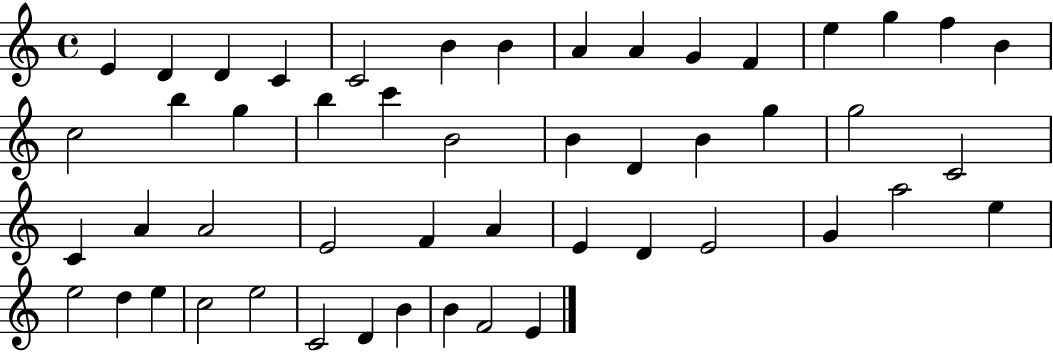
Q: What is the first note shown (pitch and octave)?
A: E4